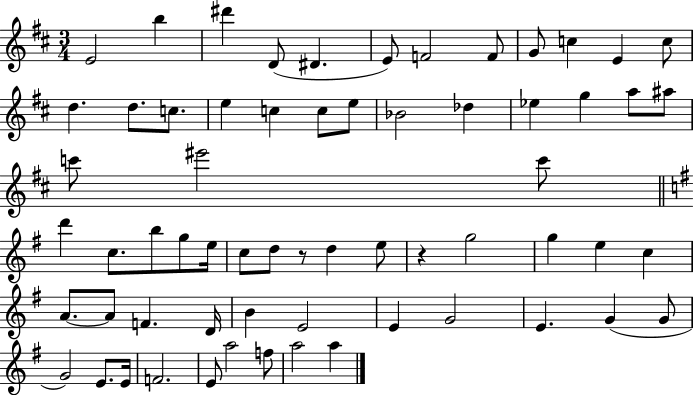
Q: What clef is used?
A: treble